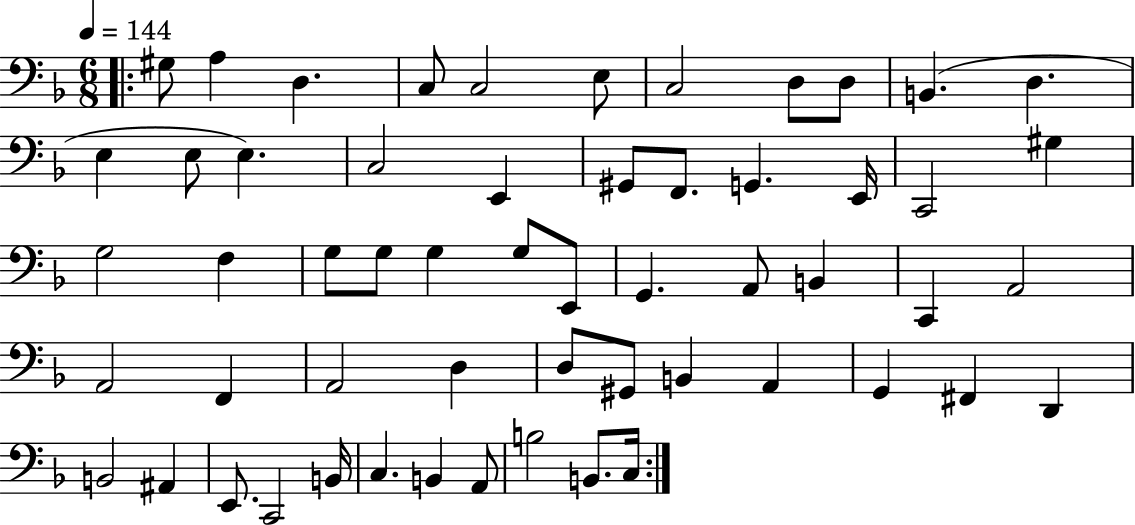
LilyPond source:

{
  \clef bass
  \numericTimeSignature
  \time 6/8
  \key f \major
  \tempo 4 = 144
  \repeat volta 2 { \bar ".|:" gis8 a4 d4. | c8 c2 e8 | c2 d8 d8 | b,4.( d4. | \break e4 e8 e4.) | c2 e,4 | gis,8 f,8. g,4. e,16 | c,2 gis4 | \break g2 f4 | g8 g8 g4 g8 e,8 | g,4. a,8 b,4 | c,4 a,2 | \break a,2 f,4 | a,2 d4 | d8 gis,8 b,4 a,4 | g,4 fis,4 d,4 | \break b,2 ais,4 | e,8. c,2 b,16 | c4. b,4 a,8 | b2 b,8. c16 | \break }
}